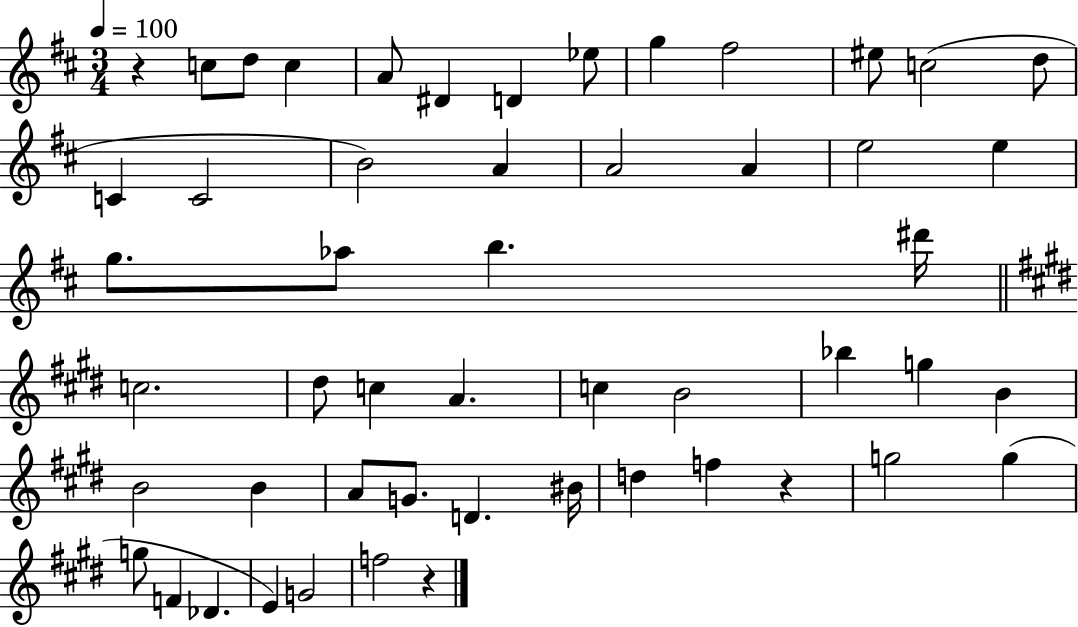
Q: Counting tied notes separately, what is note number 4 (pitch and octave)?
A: A4